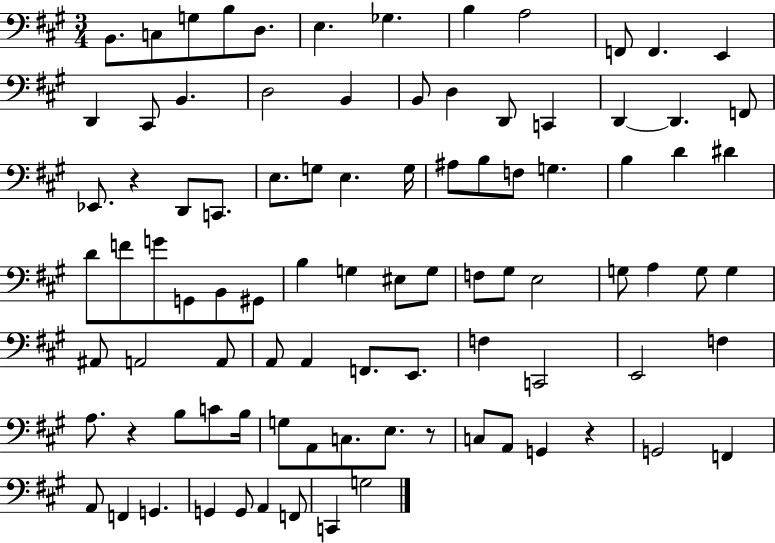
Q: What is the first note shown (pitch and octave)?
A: B2